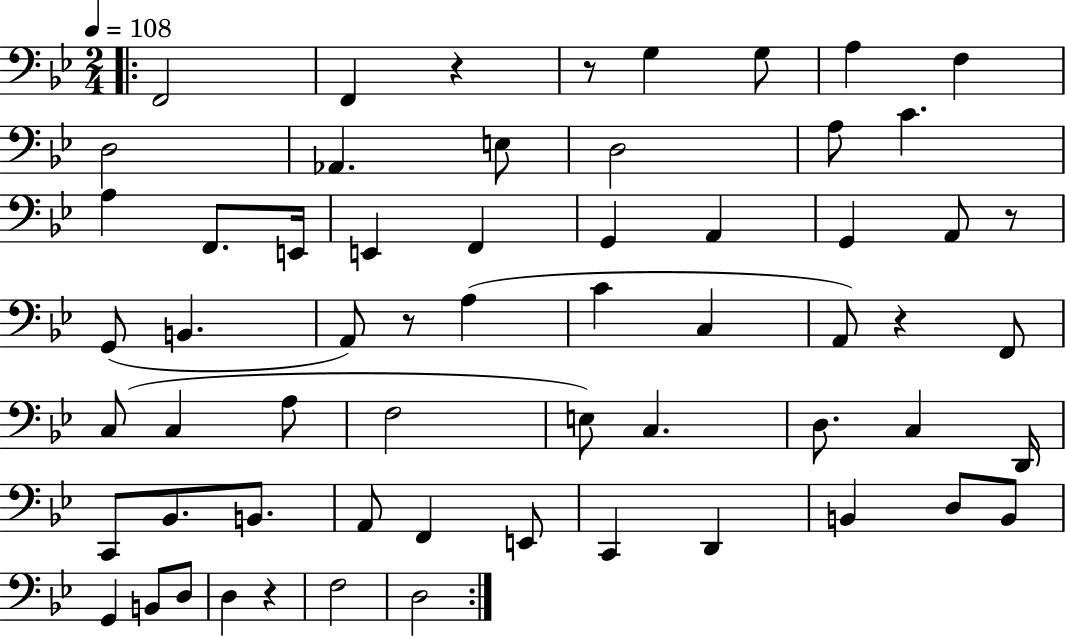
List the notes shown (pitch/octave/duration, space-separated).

F2/h F2/q R/q R/e G3/q G3/e A3/q F3/q D3/h Ab2/q. E3/e D3/h A3/e C4/q. A3/q F2/e. E2/s E2/q F2/q G2/q A2/q G2/q A2/e R/e G2/e B2/q. A2/e R/e A3/q C4/q C3/q A2/e R/q F2/e C3/e C3/q A3/e F3/h E3/e C3/q. D3/e. C3/q D2/s C2/e Bb2/e. B2/e. A2/e F2/q E2/e C2/q D2/q B2/q D3/e B2/e G2/q B2/e D3/e D3/q R/q F3/h D3/h